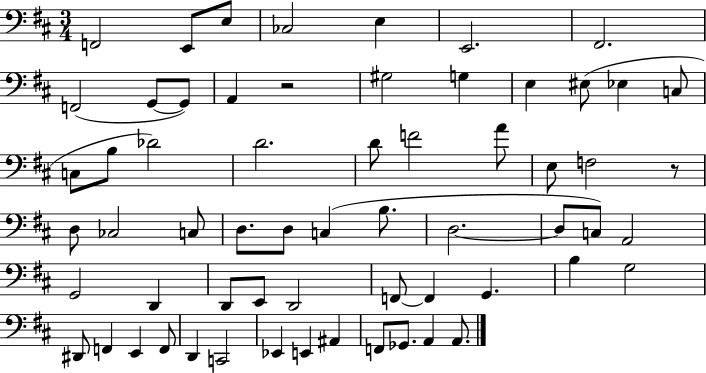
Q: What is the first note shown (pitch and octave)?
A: F2